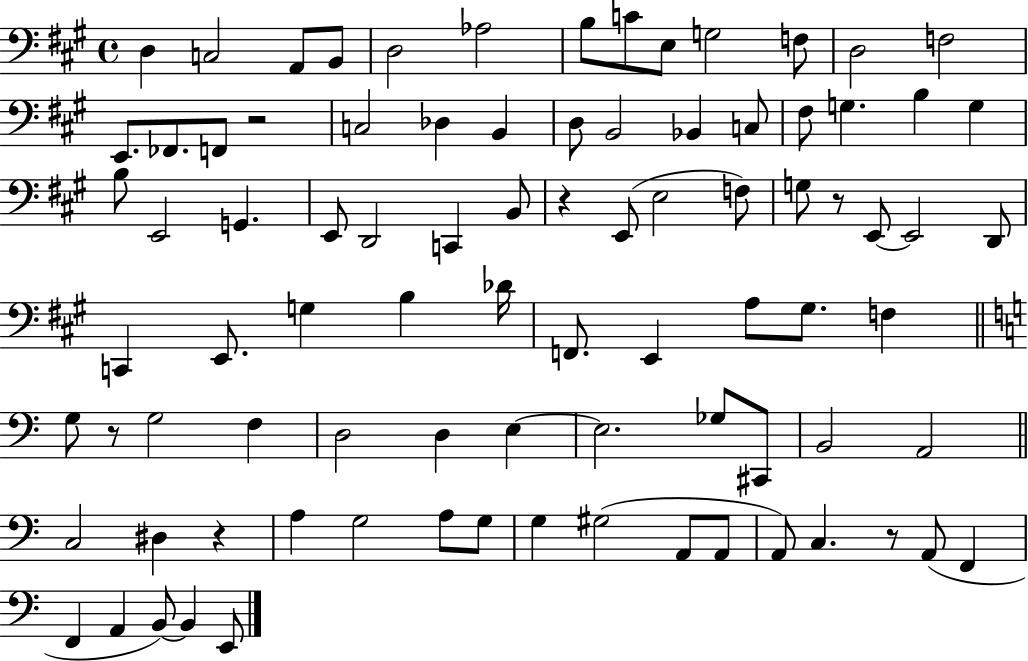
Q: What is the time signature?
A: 4/4